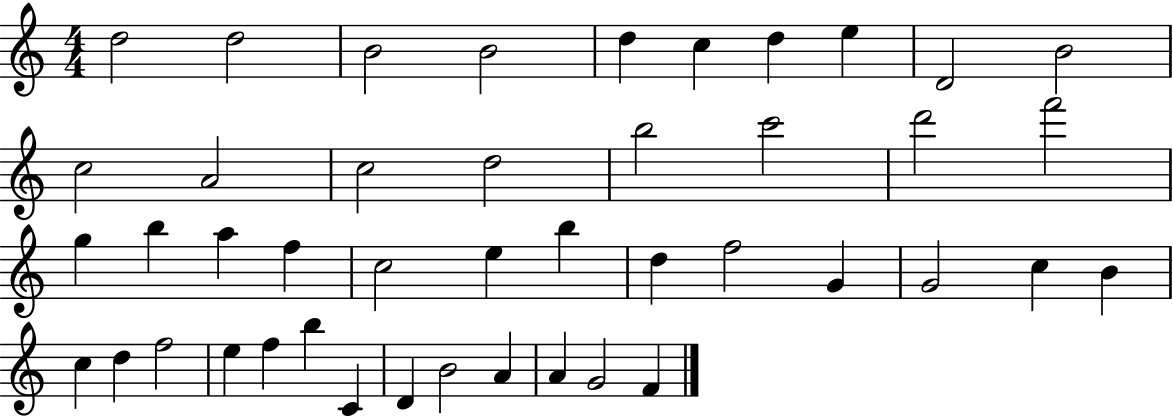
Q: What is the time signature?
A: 4/4